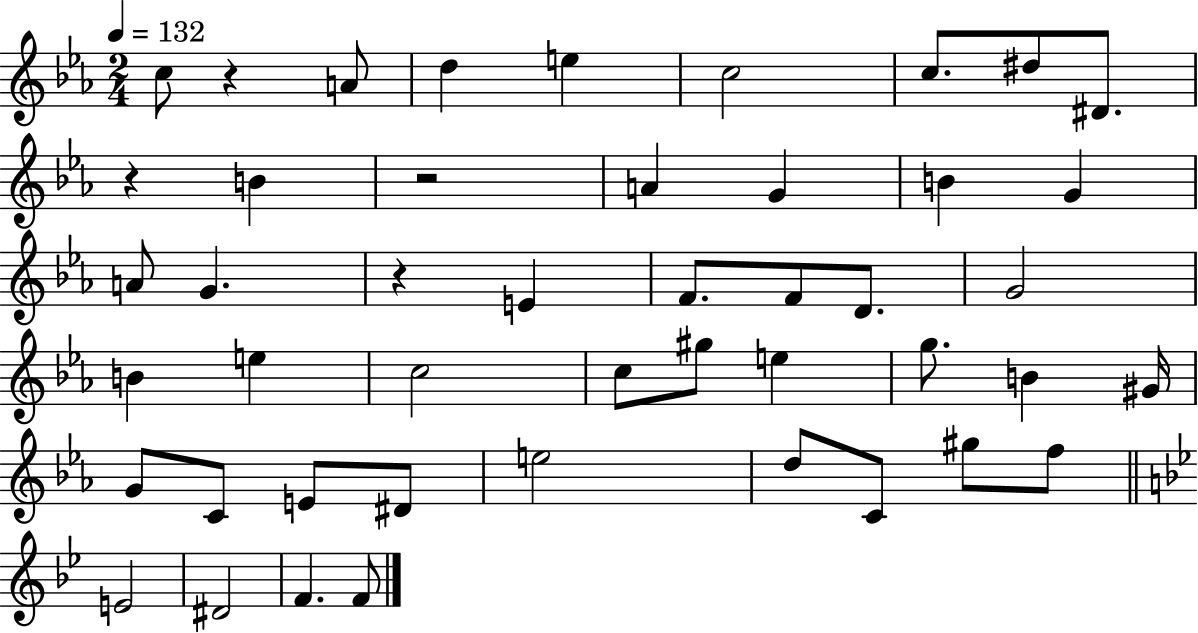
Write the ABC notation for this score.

X:1
T:
M:2/4
L:1/8
Q:1/4=132
K:Eb
c z2 =A | d2 =e2 | c4 | c3/2 ^d ^D3/2 |
z2 =B2 | z4 | =A2 G2 | =B2 G2 |
=A G3 | z2 =E2 | F3/2 F D3/2 | G4 |
=B2 =e2 | c4 | c ^g =e2 | g3/2 =B2 ^G/2 |
G C =E ^D | =e4 | d C ^g f ||
K:Bb
=E4 | ^D4 | F3 F |]